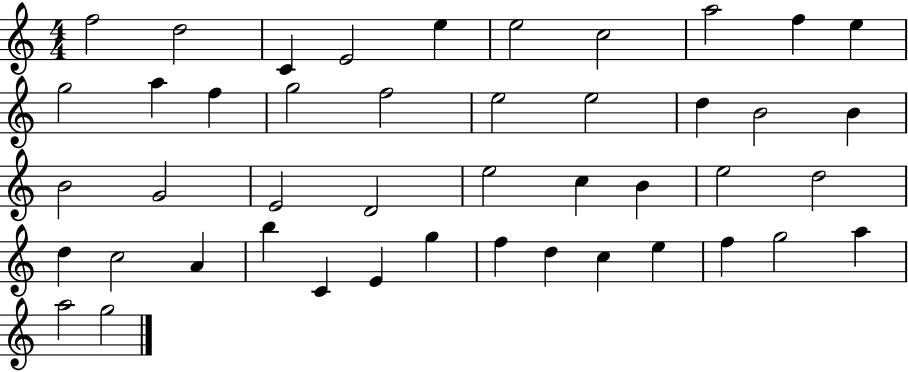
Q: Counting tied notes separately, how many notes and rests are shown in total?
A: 45